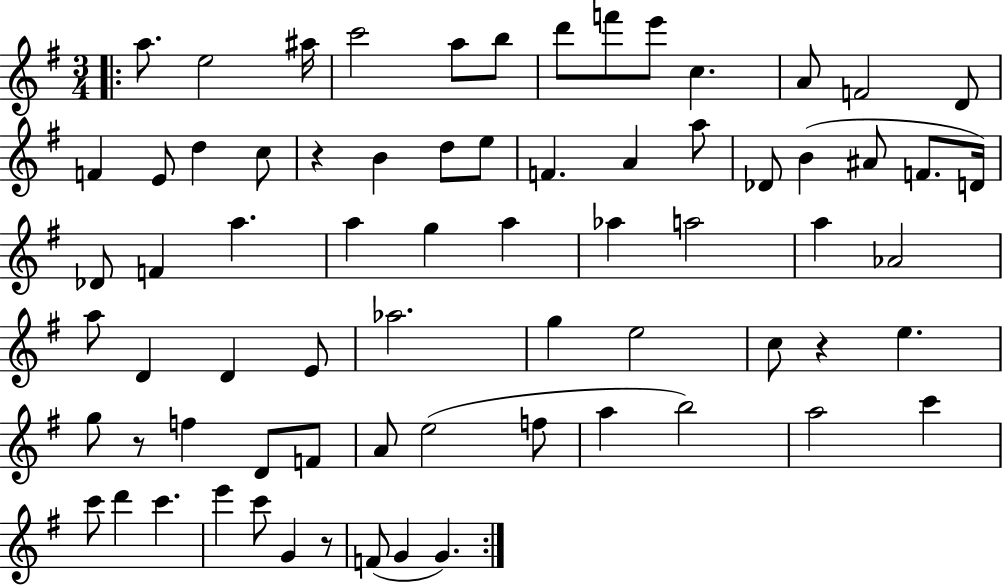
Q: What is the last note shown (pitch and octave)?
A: G4